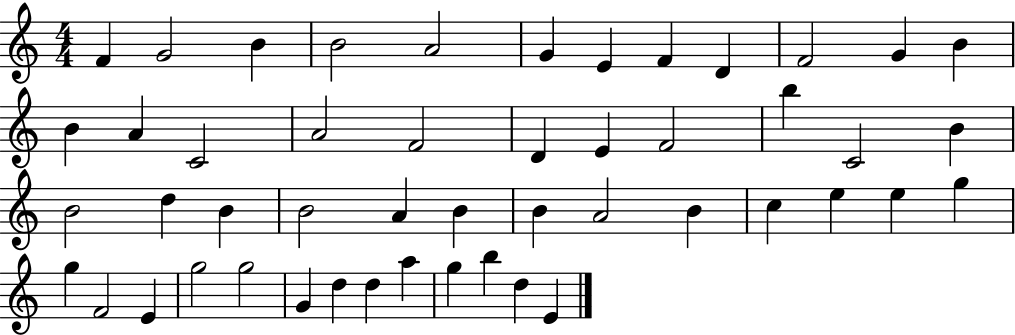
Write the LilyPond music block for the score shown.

{
  \clef treble
  \numericTimeSignature
  \time 4/4
  \key c \major
  f'4 g'2 b'4 | b'2 a'2 | g'4 e'4 f'4 d'4 | f'2 g'4 b'4 | \break b'4 a'4 c'2 | a'2 f'2 | d'4 e'4 f'2 | b''4 c'2 b'4 | \break b'2 d''4 b'4 | b'2 a'4 b'4 | b'4 a'2 b'4 | c''4 e''4 e''4 g''4 | \break g''4 f'2 e'4 | g''2 g''2 | g'4 d''4 d''4 a''4 | g''4 b''4 d''4 e'4 | \break \bar "|."
}